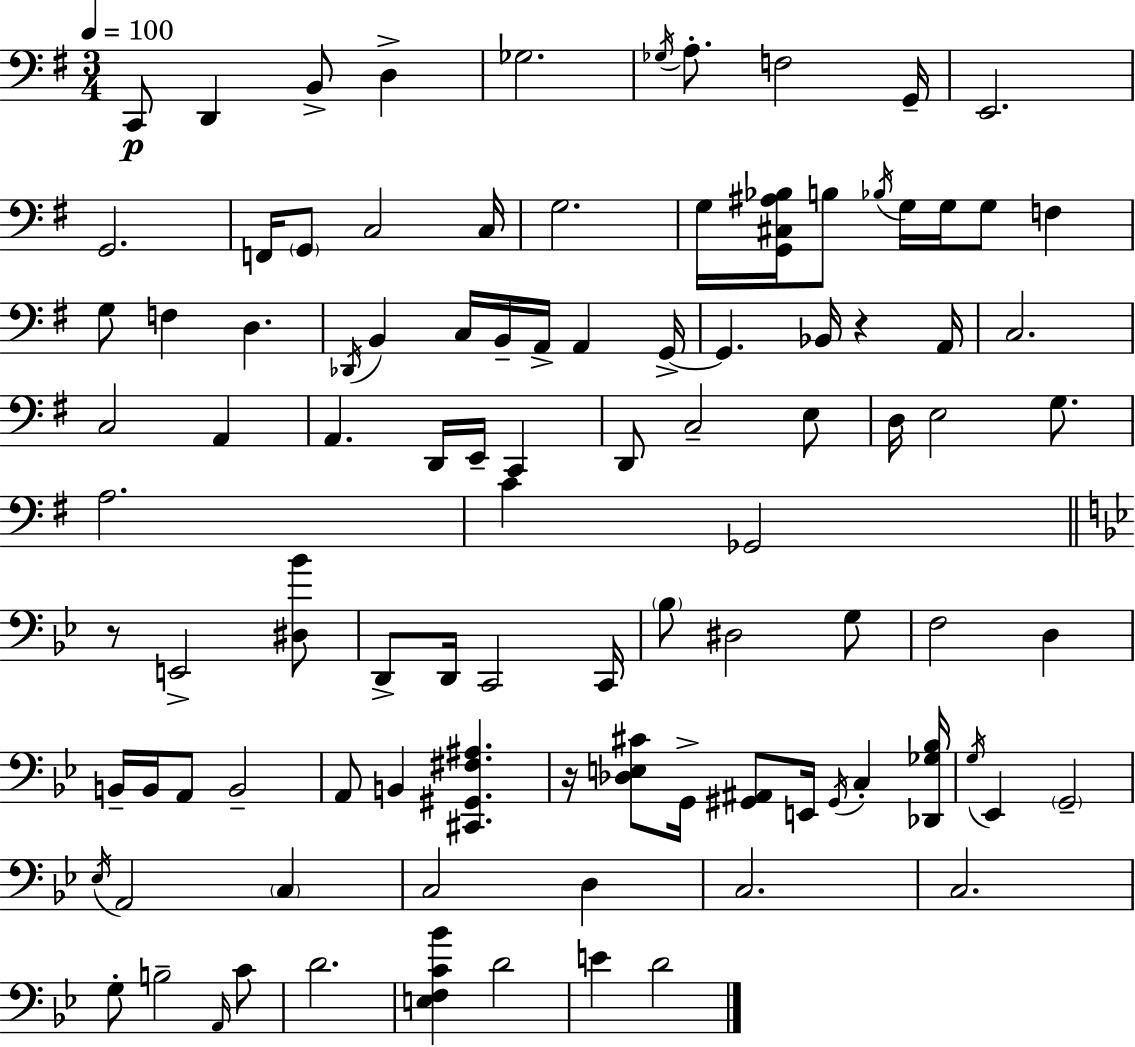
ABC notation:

X:1
T:
M:3/4
L:1/8
Q:1/4=100
K:G clef=bass
!p!C,, D,,2 !accent!B,, !accent!D,2 | _G,6 | {/_G,/2} .A,3/2 =F,4 !tenuto!=G,,/2 | E,,6 |
G,,6 | =F,,/2 G,, C,4 C,/2 | G,6 | G,/2 [G,,^C,^A,_B,]/2 =B, {/_B,/2} G,/2 G,/2 G, =F,2 |
G, =F,2 D,3 | {/_D,,/2} B,,2 C,/2 !tenuto!B,,/2 !accent!A,,/2 A,,2 !accent!G,,/2- | G,,3 _B,,/2 z2 A,,/2 | C,6 |
C,4 A,,2 | A,,3 D,,/2 !tenuto!E,,/2 C,,2 | D,, !tenuto!C,4 E, | D,/2 E,4 G,3/2 |
A,6 | C2 _G,,4 ||
K:Gm clef=bass
z !accent!=E,,4 [^D,B] | !accent!D,, D,,/2 C,,4 C,,/2 | B, ^D,4 G, | F,4 D,2 |
!tenuto!=B,,/2 =B,,/2 A,, !tenuto!=B,,4 | A,, =B,,2 [^C,,^G,,^F,^A,]3 | z/2 [_D,=E,^C] !accent!G,,/2 [^G,,^A,,] =E,,/2 {/^G,,/2} .=C,2 [_D,,_G,B,]/2 | {/G,/2} E,,2 !tenuto!G,,4 |
{/E,/2} A,,4 C,2 | C,4 D,2 | C,6 | C,6 |
.G, !tenuto!=B,4 {A,,/2} C | D6 | [=E,F,CB]2 D4 | =E2 D4 |]